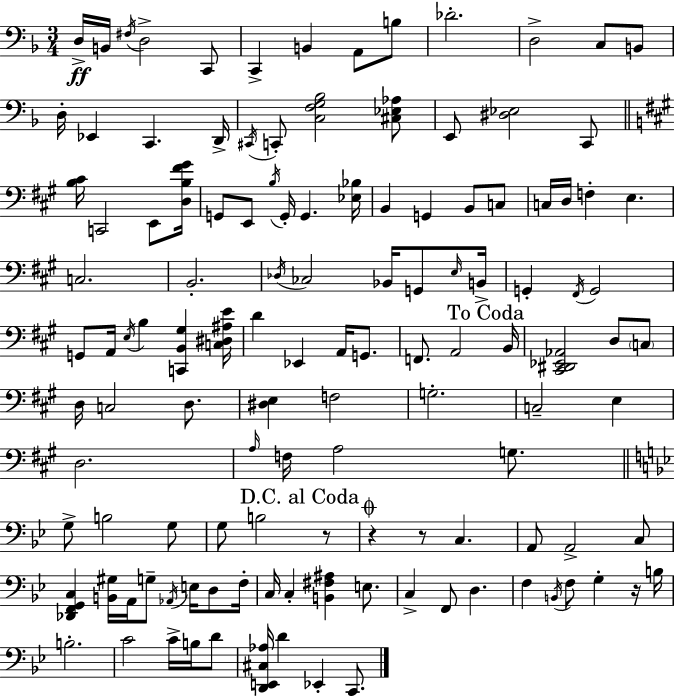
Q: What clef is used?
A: bass